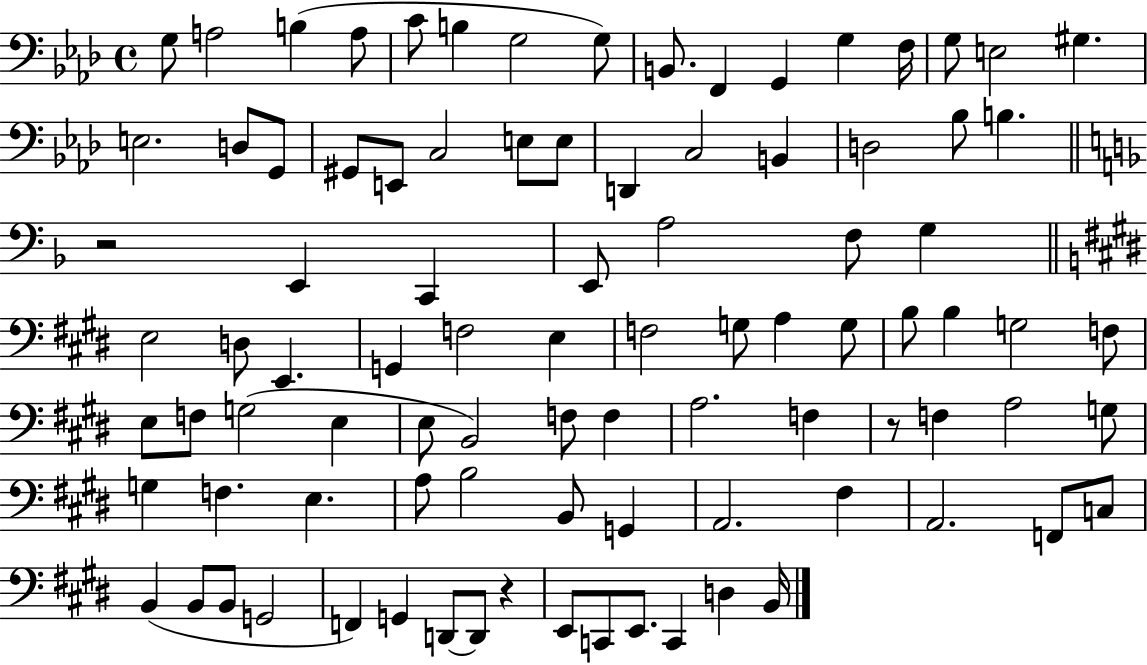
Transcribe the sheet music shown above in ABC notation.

X:1
T:
M:C
L:1/8
K:Ab clef=bass
G, =A,4 (=B,2 =A, | C =B,2 G,4 G,) | =B,,3/2 F,,2 G,,2 G,2 F,/2 | G, =E,4 ^G,3 |
=E,6 =D, G,, | ^G,, =E,, C,4 =E, =E, | =D,,2 C,4 =B,,2 | =D,4 B, =B,3 ||
K:F clef=bass
z4 E,,2 C,,2 | E,, A,4 F, G,2 ||
K:E clef=bass
E,4 =D, E,,3 | =G,,2 =F,4 E,2 | =F,4 =G, A,2 =G, | B, B,2 =G,4 =F, |
E, =F, (=G,4 E,2 | E, B,,4) =F, =F,2 | A,6 =F,2 | z =F,2 A,4 =G, |
=G,2 =F,3 E,3 | A, B,4 B,, =G,,2 | A,,6 F,2 | A,,6 =F,, =C, |
(B,,2 B,, B,, =G,,4 | =F,,2) =G,,2 =D,,- =D,, z2 | E,, =C,, E,,3/2 =C,,2 =D,2 B,,/2 |]